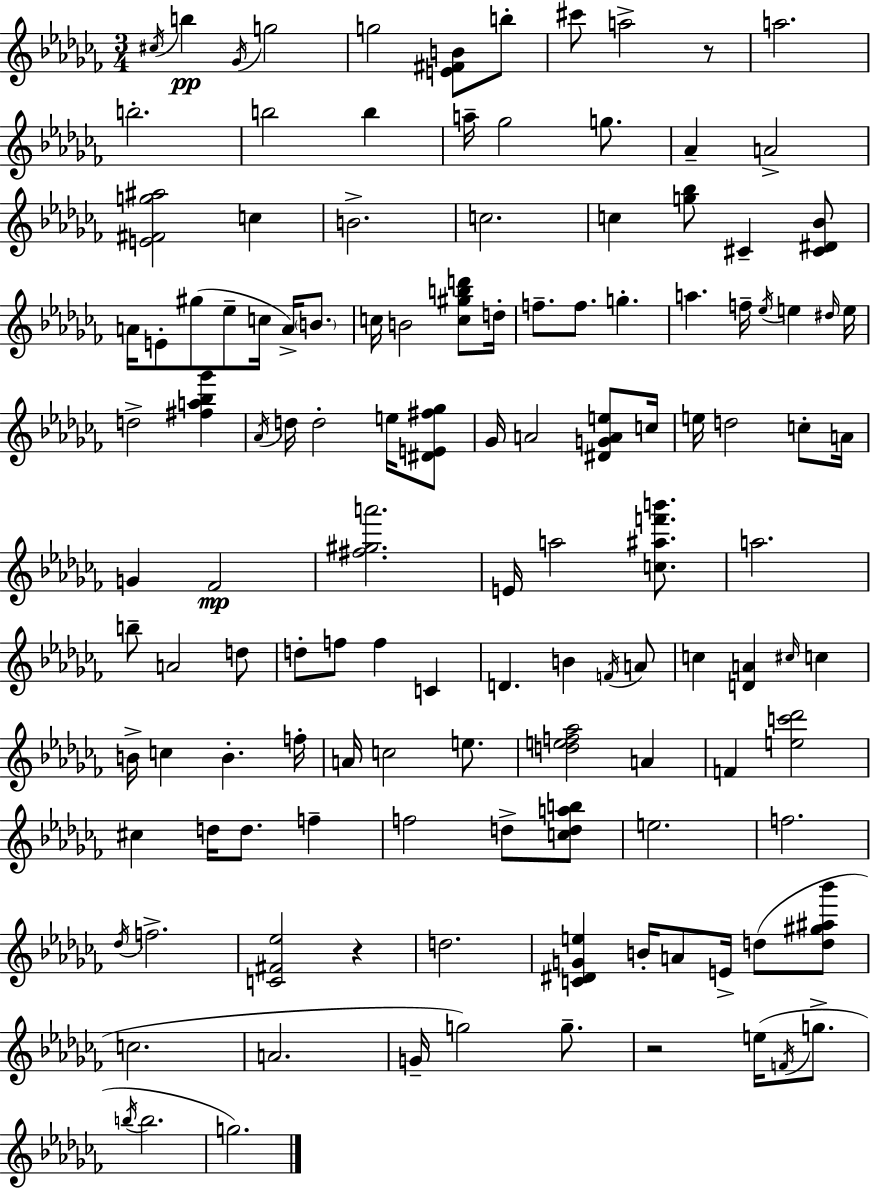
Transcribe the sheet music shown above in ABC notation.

X:1
T:
M:3/4
L:1/8
K:Abm
{/^c/2} !pp!=b2 {/G/2} =g4 | =g4 [=E^F=B] .=b | ^c' !accent!=a4 z | =a6 |
.=b6 | =b4 =b2 | !tenuto!=a/2 g4 =g3/2 | !tenuto!A2 !accent!=A4 |
[=E^F=g^a]4 =c2 | !accent!=B6 | =c6 | =c2 [=gb] !tenuto!^C2 [^C^DB] |
=A/2 .=E (^g !tenuto!_e =c/2 !accent!=A/2) =B3/2 | =c/2 =B4 [=c^g=b=d'] .=d/2 | !tenuto!=f3/2 =f3/2 .=g3 | =a3 !tenuto!=f/2 {/e/2} =e2 {^d/2} =e/2 |
!accent!=d4 [^f=abg']2 | {/A/2} =d/2 .=d4 =e/2 [^D=E^fg] | G/2 =A4 [^D=G=A=e] =c/2 | =e/2 =d4 .=c =A/2 |
=G2 !mp!F4 | [^f^g=a']6 | =E/2 =a4 [=c^a=f'=b']3/2 | =a6 |
!tenuto!=b =A4 =d | .=d =f =f2 =C2 | =D3 =B2 {/=F/2} =A | =c2 [=D=A]2 {^c/2} =c2 |
!accent!=B/2 =c2 .=B3 .=f/2 | =A/2 =c4 =e3/2 | [=d=e=fa]4 =A2 | =F2 [=e=c'd']4 |
^c2 =d/2 =d3/2 !tenuto!=f2 | =f4 !accent!=d [=c=d=a=b] | =e6 | =f6 |
{/d/2} !accent!=f6 | [=C^Fe]4 z2 | =d6 | [=C^D=G=e]2 .=B/2 =A !accent!=E/2 (=d [=d^g^a_b'] |
=c6 | =A6 | !tenuto!=G/2 =g4) !tenuto!=g3/2 | z4 (=e/2 {/=F/2} !accent!=g3/2 |
{/=b/2} =b6 | =g6) |]